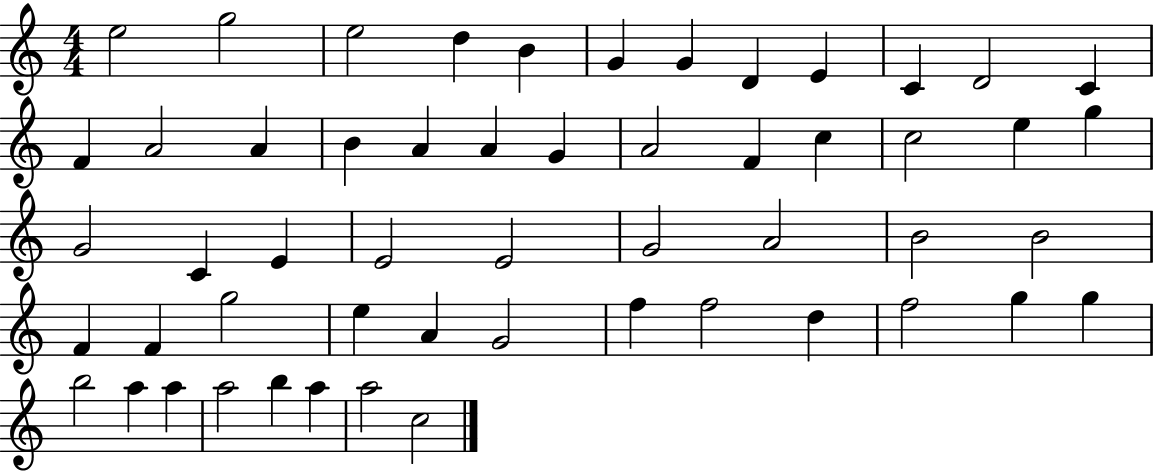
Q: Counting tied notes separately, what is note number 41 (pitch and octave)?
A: F5